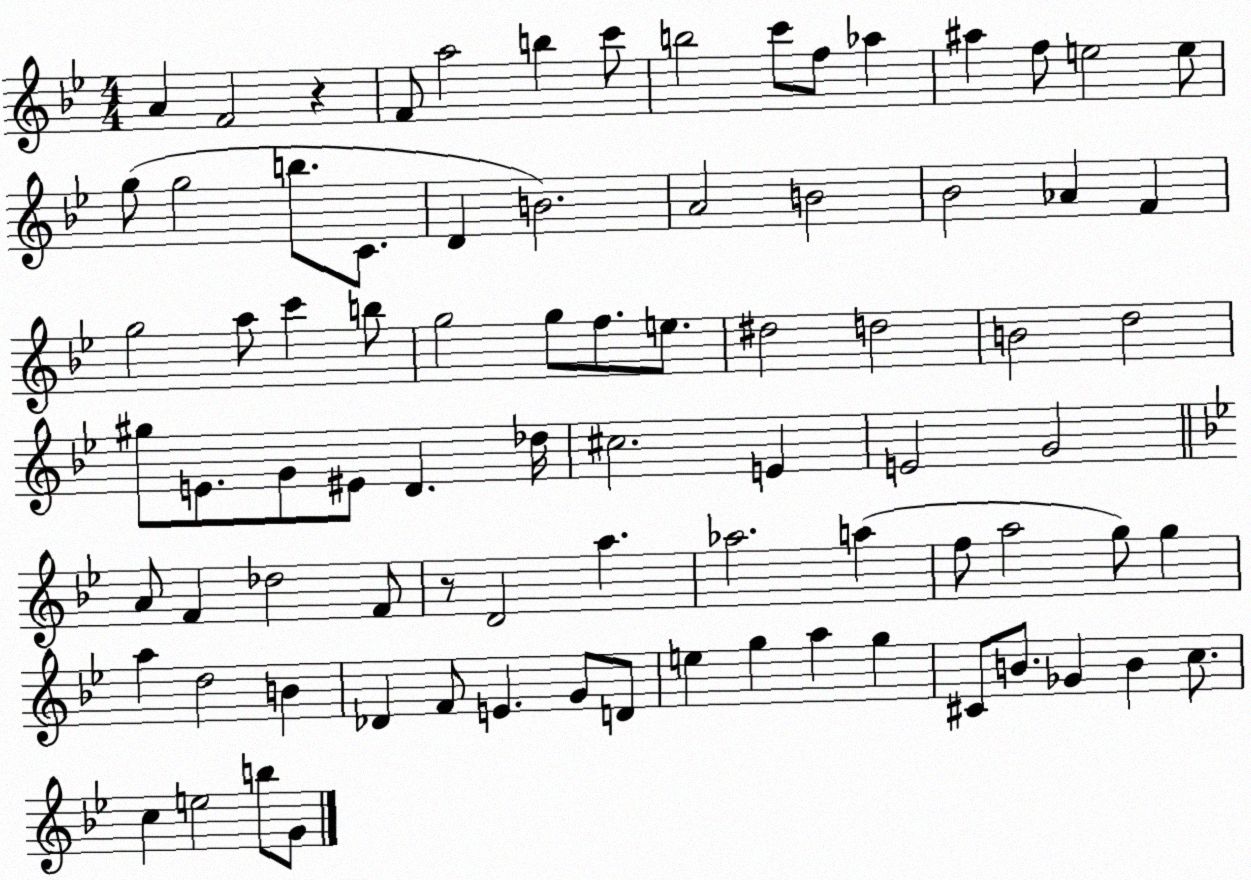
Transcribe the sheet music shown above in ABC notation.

X:1
T:
M:4/4
L:1/8
K:Bb
A2 F4 z2 | F a4 =b2 c' | =b4 c' f _a2 | ^a2 f =e4 =e |
(g g4 =b3/2 C3/2 | D2 =B6) | A4 =B4 | B4 _A2 F2 |
g4 a c'2 =b | g4 g f3/2 =e3/2 | ^d4 =d4 | =B4 d4 |
^g =E3/2 =G ^E D3 _d/2 | ^c6 =E2 | =E4 G4 ||
K:Bb
A F2 _d4 F | z D4 a3 | _a6 (=a2 | f a4 g) g2 |
a2 d4 =B2 | _D2 F =E3 G =D | =e2 g2 a2 g2 | ^C =B3/2 _G2 =B2 =c3/2 |
c2 =e4 =b G |]